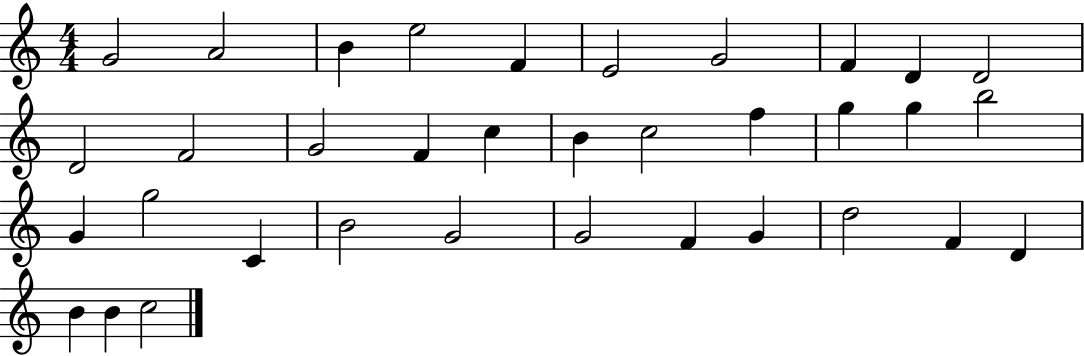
G4/h A4/h B4/q E5/h F4/q E4/h G4/h F4/q D4/q D4/h D4/h F4/h G4/h F4/q C5/q B4/q C5/h F5/q G5/q G5/q B5/h G4/q G5/h C4/q B4/h G4/h G4/h F4/q G4/q D5/h F4/q D4/q B4/q B4/q C5/h